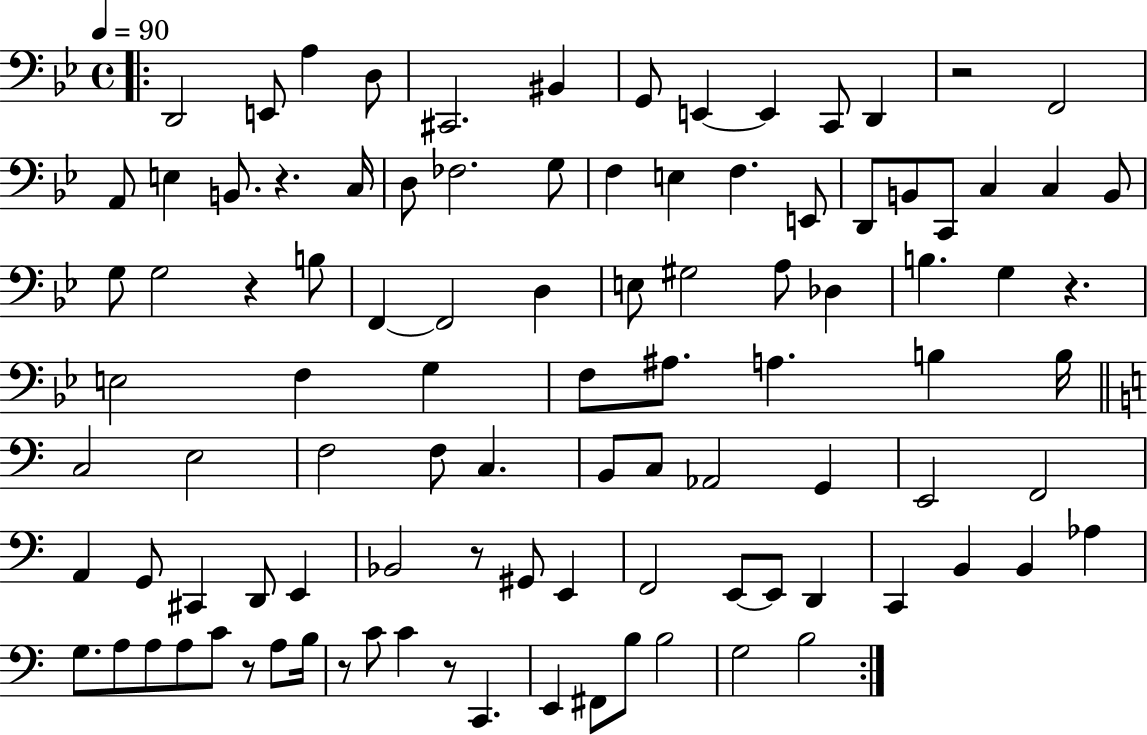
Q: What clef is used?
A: bass